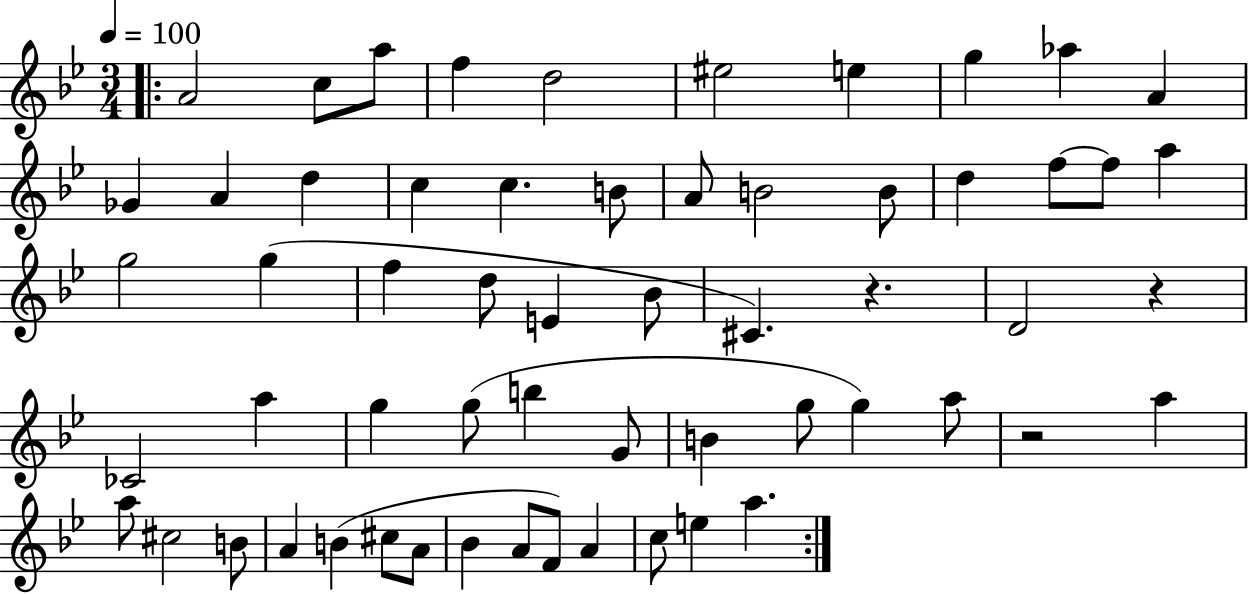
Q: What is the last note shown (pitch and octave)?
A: A5